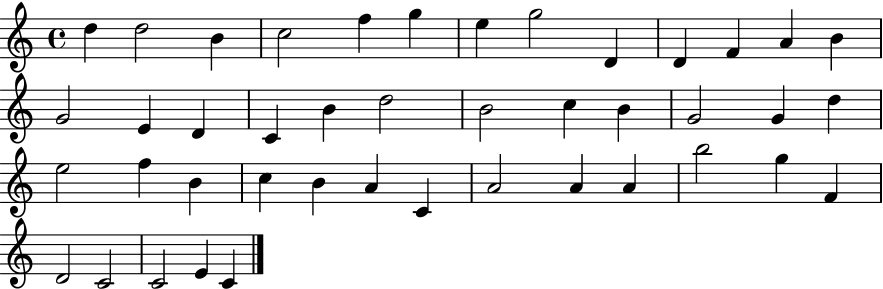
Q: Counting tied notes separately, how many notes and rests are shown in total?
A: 43